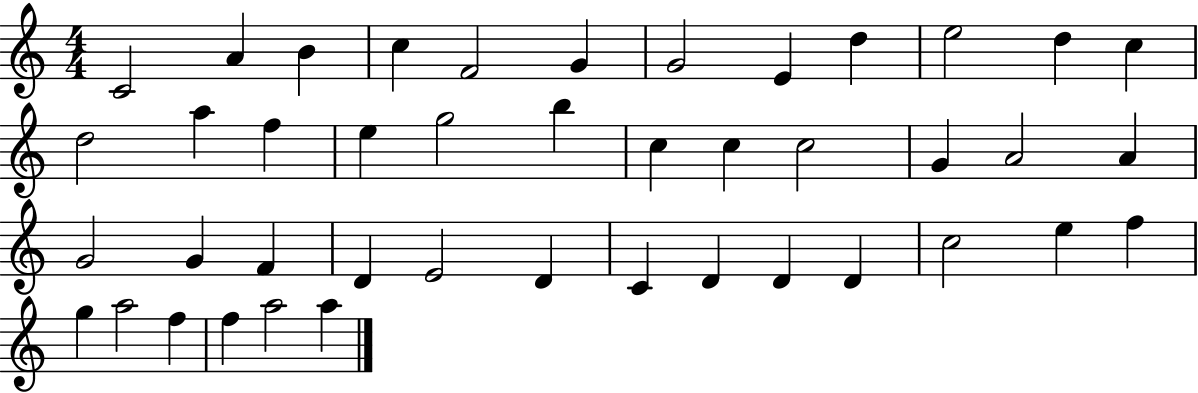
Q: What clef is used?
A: treble